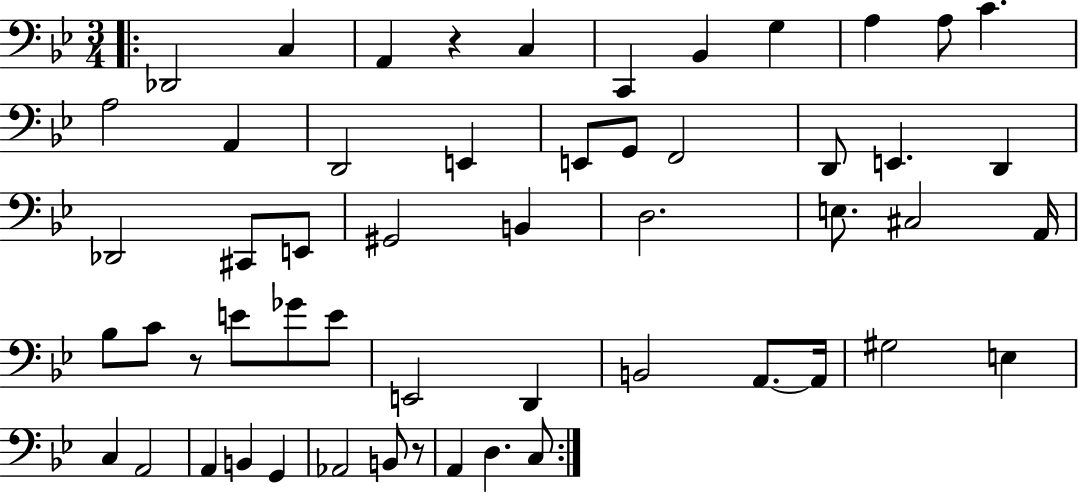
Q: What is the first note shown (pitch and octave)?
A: Db2